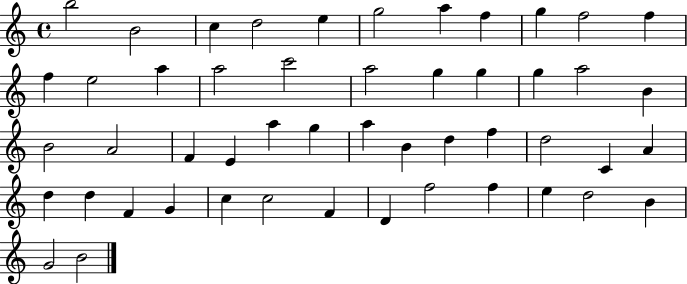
B5/h B4/h C5/q D5/h E5/q G5/h A5/q F5/q G5/q F5/h F5/q F5/q E5/h A5/q A5/h C6/h A5/h G5/q G5/q G5/q A5/h B4/q B4/h A4/h F4/q E4/q A5/q G5/q A5/q B4/q D5/q F5/q D5/h C4/q A4/q D5/q D5/q F4/q G4/q C5/q C5/h F4/q D4/q F5/h F5/q E5/q D5/h B4/q G4/h B4/h